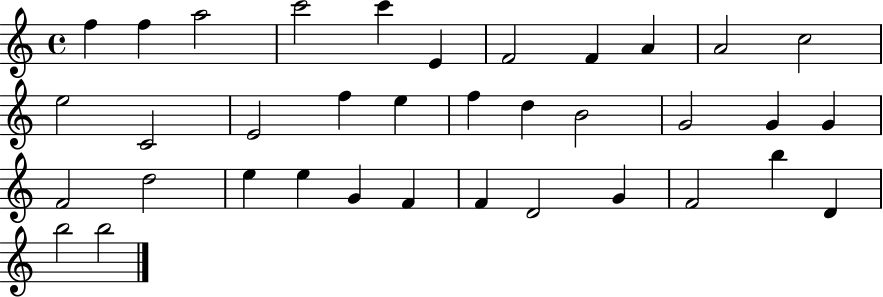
{
  \clef treble
  \time 4/4
  \defaultTimeSignature
  \key c \major
  f''4 f''4 a''2 | c'''2 c'''4 e'4 | f'2 f'4 a'4 | a'2 c''2 | \break e''2 c'2 | e'2 f''4 e''4 | f''4 d''4 b'2 | g'2 g'4 g'4 | \break f'2 d''2 | e''4 e''4 g'4 f'4 | f'4 d'2 g'4 | f'2 b''4 d'4 | \break b''2 b''2 | \bar "|."
}